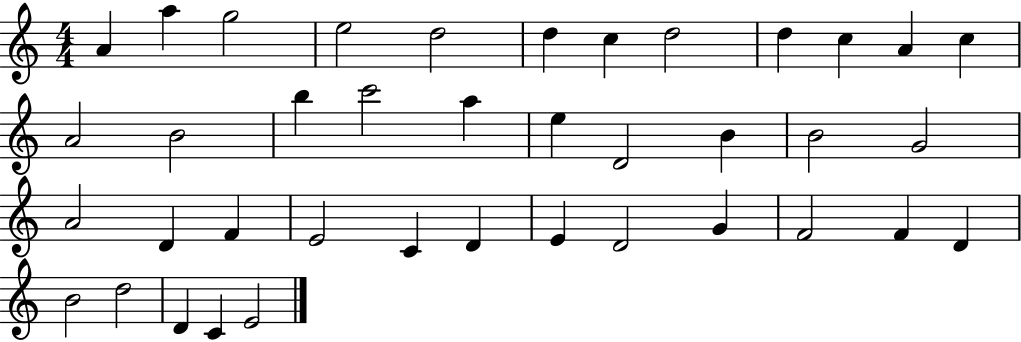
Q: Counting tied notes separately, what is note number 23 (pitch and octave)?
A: A4